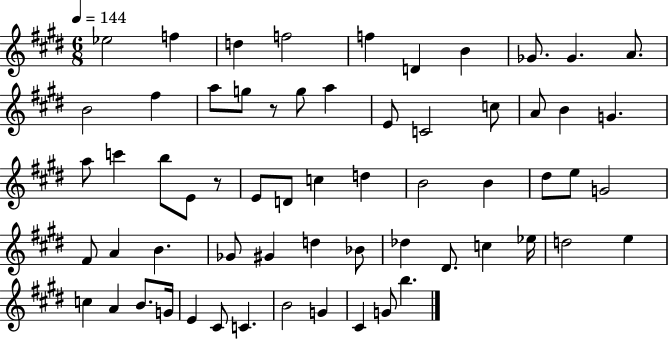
X:1
T:
M:6/8
L:1/8
Q:1/4=144
K:E
_e4 =f2 | =d2 =f4 | =f2 =D2 B2 | _G3/2 _G3 A3/2 |
B4 f2 | a =g z =g a2 | E =C4 =c | A B2 =G3 |
a =c'2 b E z | E =D =c2 =d2 | B4 B2 | d e =G4 |
F A2 B3 | _G ^G2 =d2 _B | _d2 ^D3/2 =c2 _e/2 | =d4 e2 |
=c2 A2 B3/2 =G/2 | E2 C =C3 | B4 =G2 | C2 =G b3 |]